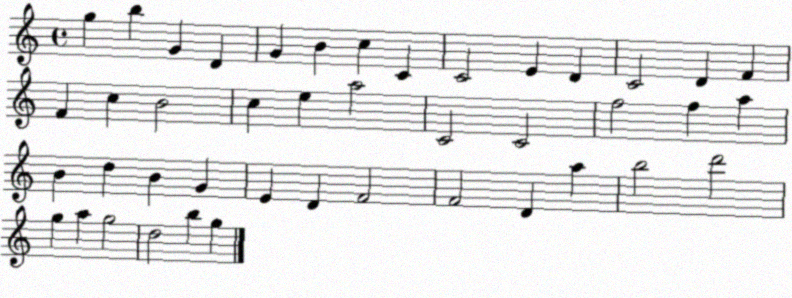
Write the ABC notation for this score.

X:1
T:
M:C
L:1/8
K:C
g2 b2 G2 D2 | G2 B2 c2 C2 | C4 E2 D2 | C4 D2 F2 |
F2 c2 B4 | c2 e2 a4 | C4 C4 | f4 f2 a2 |
B2 d2 B2 G2 | E2 D2 F4 | F4 D2 a2 | b4 d'4 |
g2 a2 g4 | d4 b2 g2 |]